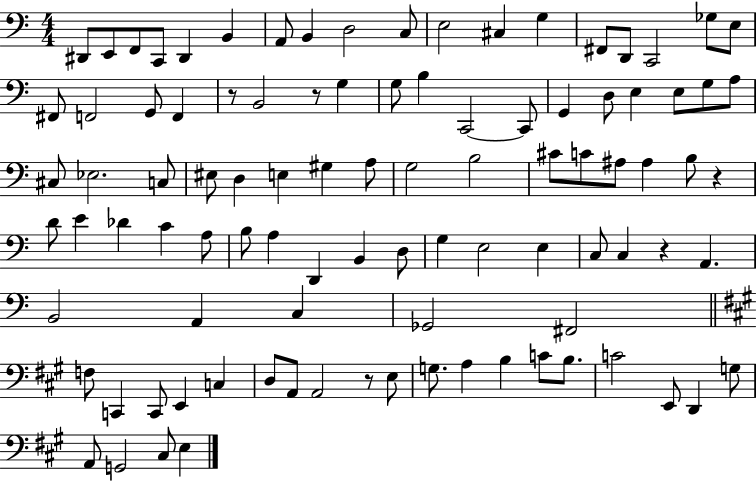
X:1
T:
M:4/4
L:1/8
K:C clef=bass
^D,, E,, F,, C,, ^D,,2 B,,2 | A,, B,,2 D,4 C, | E,4 ^C,2 G,2 | ^F,, D,, C,,4 _G, E, |
^F,, =F,,4 G,, =F,,2 | z B,,4 z G,2 | G, B,2 C,,4- C,, | G,,2 D, E,2 E, G, A, |
^C, _E,6 =C, | ^E, D,2 =E,2 ^G,2 A, | G,4 B,4 | ^C =C ^A, ^A,2 B, z2 |
D E2 _D2 C2 A, | B, A,2 D,,2 B,,2 D, | G,2 E,4 E,2 | C, C,2 z2 A,,3 |
B,,4 A,,2 C,2 | _G,,4 ^F,,4 ||
K:A clef=bass
=F, =C,,2 =C,, E,,2 =C,2 | D, A,, A,,4 z E, | =G,3/2 A,2 B,2 =C B,3/2 | =C4 E,, D,,2 =G, |
A,, =G,,4 C, E,2 |]